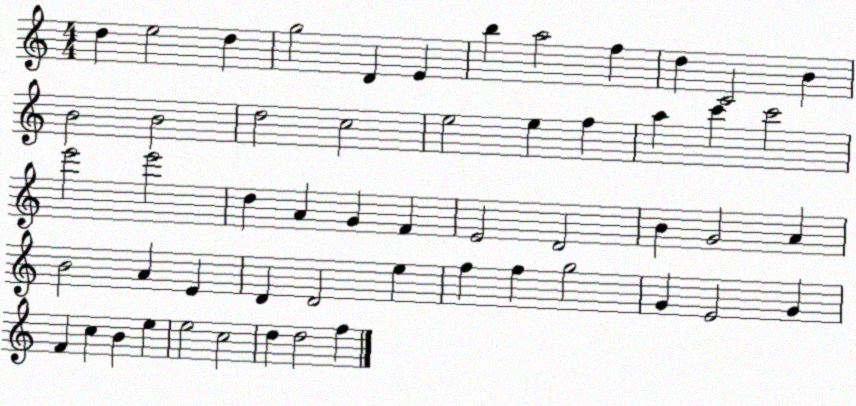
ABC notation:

X:1
T:
M:4/4
L:1/8
K:C
d2 e4 d2 | g4 D2 E2 | b2 a4 f2 | d2 C4 B2 |
B4 B4 | d4 c4 | e4 e2 f2 | a2 c'2 c'4 |
e'4 e'4 | d2 A2 G2 F2 | E4 D4 | B2 G4 A2 |
B4 A2 E2 | D2 D4 e2 | f2 f2 g4 | G2 E4 G2 |
F2 c2 B2 e2 | e4 c4 | d2 d4 f2 |]